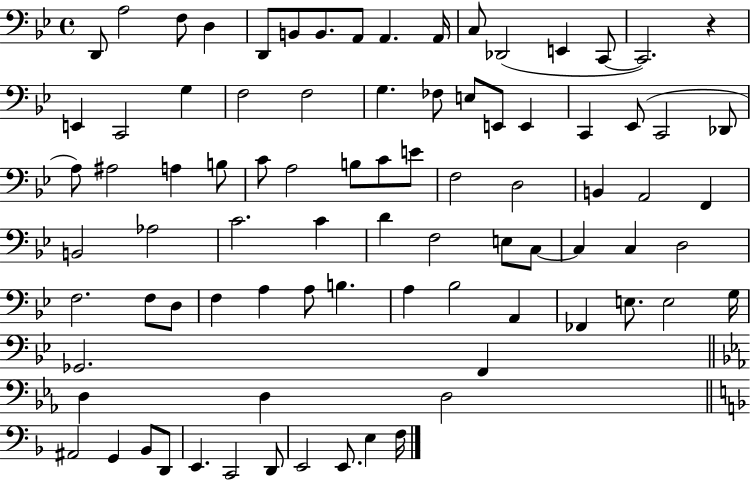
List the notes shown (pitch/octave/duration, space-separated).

D2/e A3/h F3/e D3/q D2/e B2/e B2/e. A2/e A2/q. A2/s C3/e Db2/h E2/q C2/e C2/h. R/q E2/q C2/h G3/q F3/h F3/h G3/q. Fb3/e E3/e E2/e E2/q C2/q Eb2/e C2/h Db2/e A3/e A#3/h A3/q B3/e C4/e A3/h B3/e C4/e E4/e F3/h D3/h B2/q A2/h F2/q B2/h Ab3/h C4/h. C4/q D4/q F3/h E3/e C3/e C3/q C3/q D3/h F3/h. F3/e D3/e F3/q A3/q A3/e B3/q. A3/q Bb3/h A2/q Fb2/q E3/e. E3/h G3/s Gb2/h. F2/q D3/q D3/q D3/h A#2/h G2/q Bb2/e D2/e E2/q. C2/h D2/e E2/h E2/e. E3/q F3/s